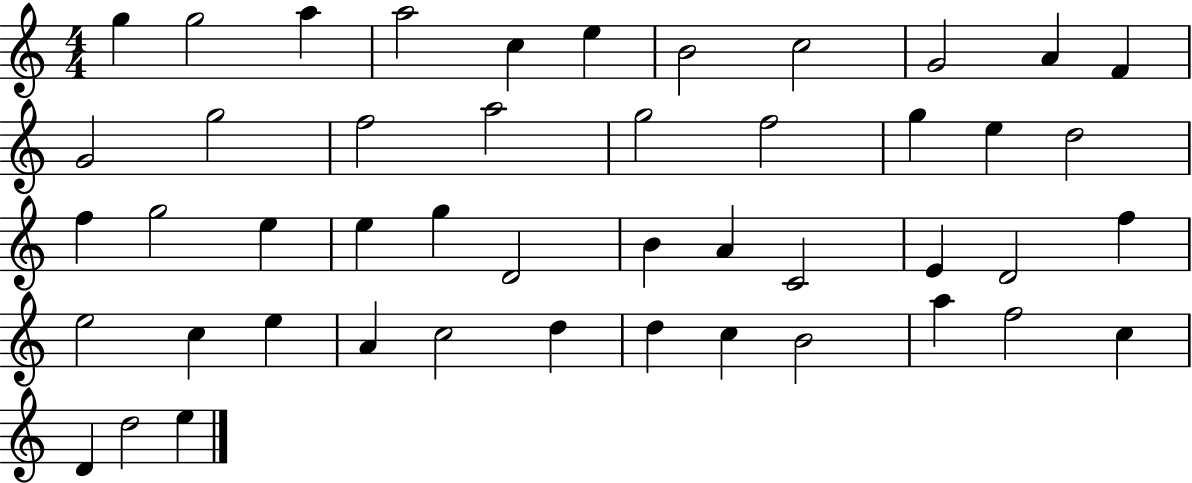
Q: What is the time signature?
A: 4/4